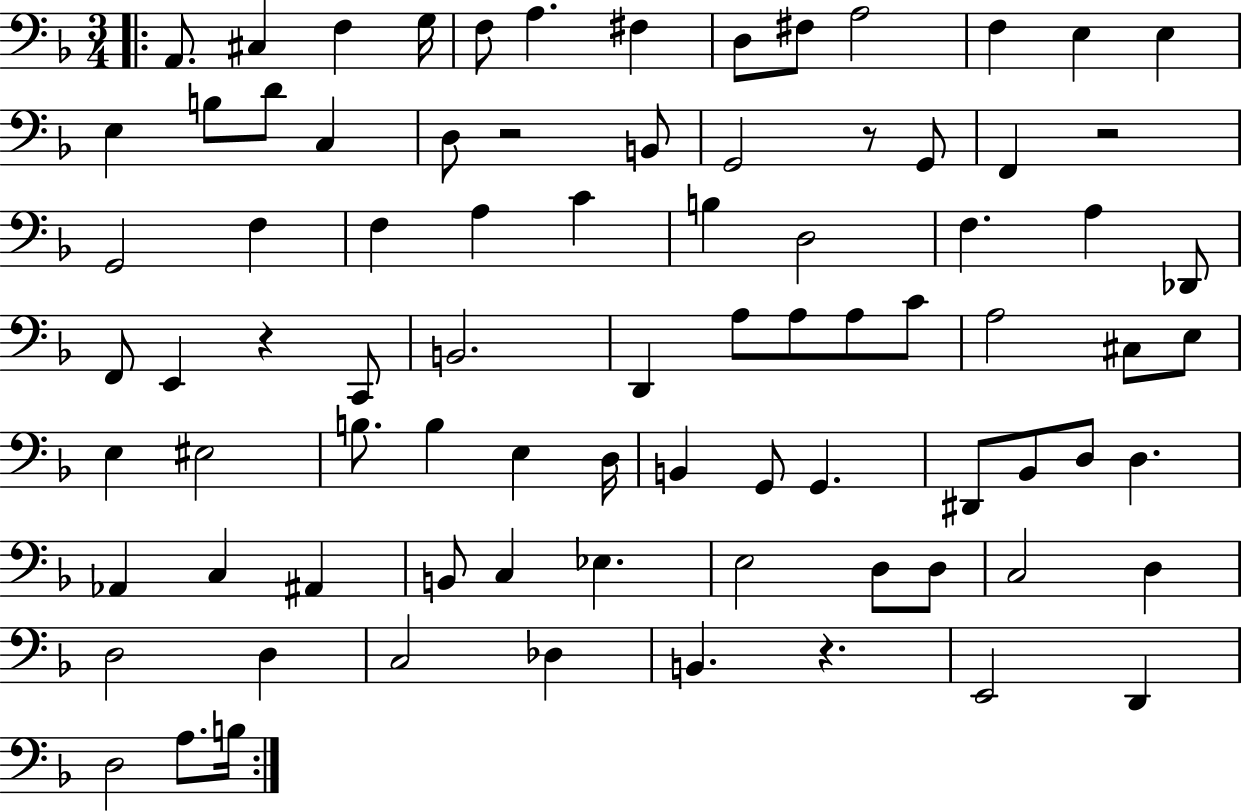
X:1
T:
M:3/4
L:1/8
K:F clef=bass
|: A,,3/2 ^C,2 F,2 G,/2 | F, A,3 ^F,2 | D, ^F, A,4 | F,2 E,2 E,2 |
E,2 =B, D C,2 | D, z4 =B,, | G,,4 z G,, | F,,2 z4 |
G,,4 F,2 | F,2 A,2 C2 | =B,2 D,4 | F,3 A,2 _D,, |
F,, E,,2 z2 C,, | =B,,6 | D,,2 A, A, A, C | A,4 ^C, E, |
E,2 ^E,4 | =B,3/2 =B,2 E,2 D,/2 | =B,,2 G,, G,,3 | ^D,, B,, =D, =D,3 |
_A,,2 C,2 ^A,,2 | =B,, C,2 _E,3 | E,4 D, D, | C,4 D,2 |
D,4 D,2 | C,4 _D,2 | =B,,3 z3 | E,,4 D,,2 |
D,4 A,3/2 =B,/2 :|